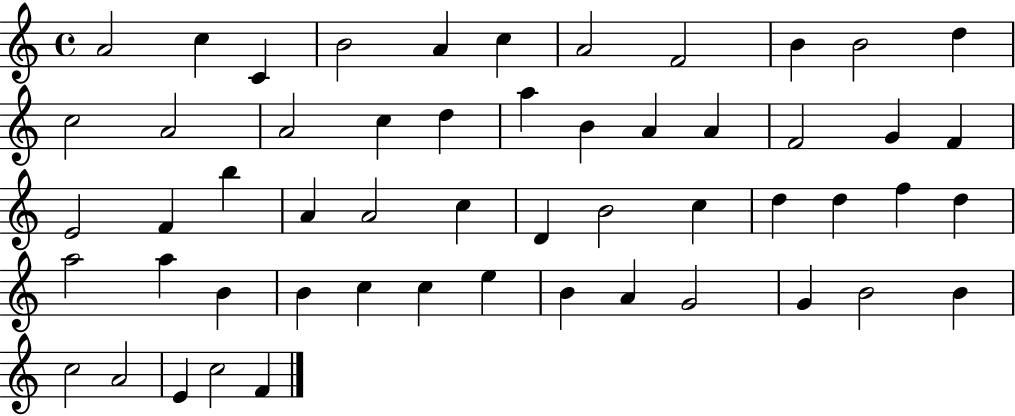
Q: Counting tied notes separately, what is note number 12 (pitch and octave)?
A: C5